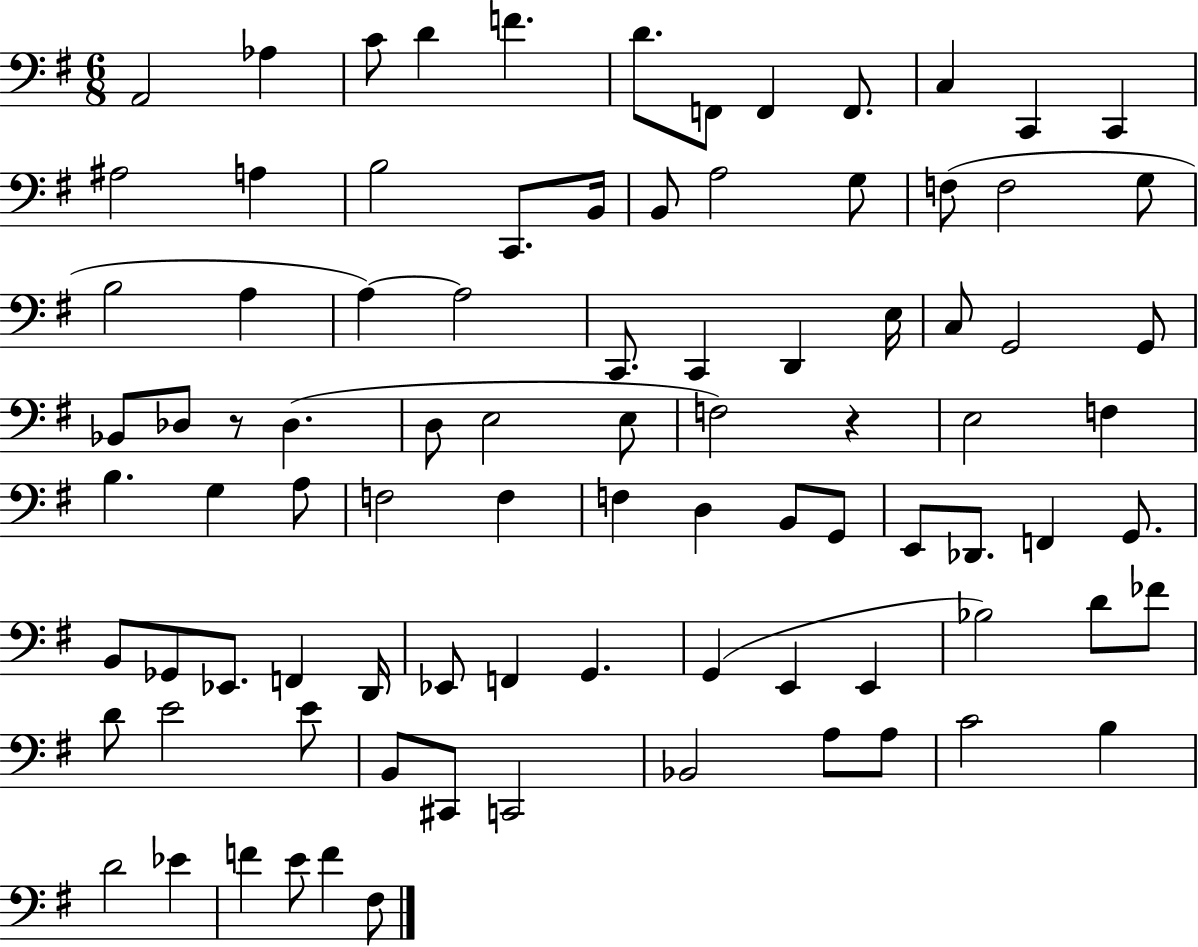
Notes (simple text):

A2/h Ab3/q C4/e D4/q F4/q. D4/e. F2/e F2/q F2/e. C3/q C2/q C2/q A#3/h A3/q B3/h C2/e. B2/s B2/e A3/h G3/e F3/e F3/h G3/e B3/h A3/q A3/q A3/h C2/e. C2/q D2/q E3/s C3/e G2/h G2/e Bb2/e Db3/e R/e Db3/q. D3/e E3/h E3/e F3/h R/q E3/h F3/q B3/q. G3/q A3/e F3/h F3/q F3/q D3/q B2/e G2/e E2/e Db2/e. F2/q G2/e. B2/e Gb2/e Eb2/e. F2/q D2/s Eb2/e F2/q G2/q. G2/q E2/q E2/q Bb3/h D4/e Fb4/e D4/e E4/h E4/e B2/e C#2/e C2/h Bb2/h A3/e A3/e C4/h B3/q D4/h Eb4/q F4/q E4/e F4/q F#3/e